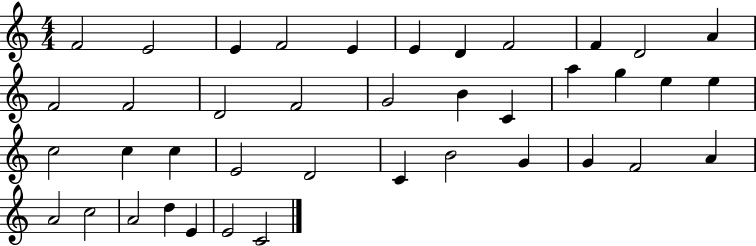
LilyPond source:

{
  \clef treble
  \numericTimeSignature
  \time 4/4
  \key c \major
  f'2 e'2 | e'4 f'2 e'4 | e'4 d'4 f'2 | f'4 d'2 a'4 | \break f'2 f'2 | d'2 f'2 | g'2 b'4 c'4 | a''4 g''4 e''4 e''4 | \break c''2 c''4 c''4 | e'2 d'2 | c'4 b'2 g'4 | g'4 f'2 a'4 | \break a'2 c''2 | a'2 d''4 e'4 | e'2 c'2 | \bar "|."
}